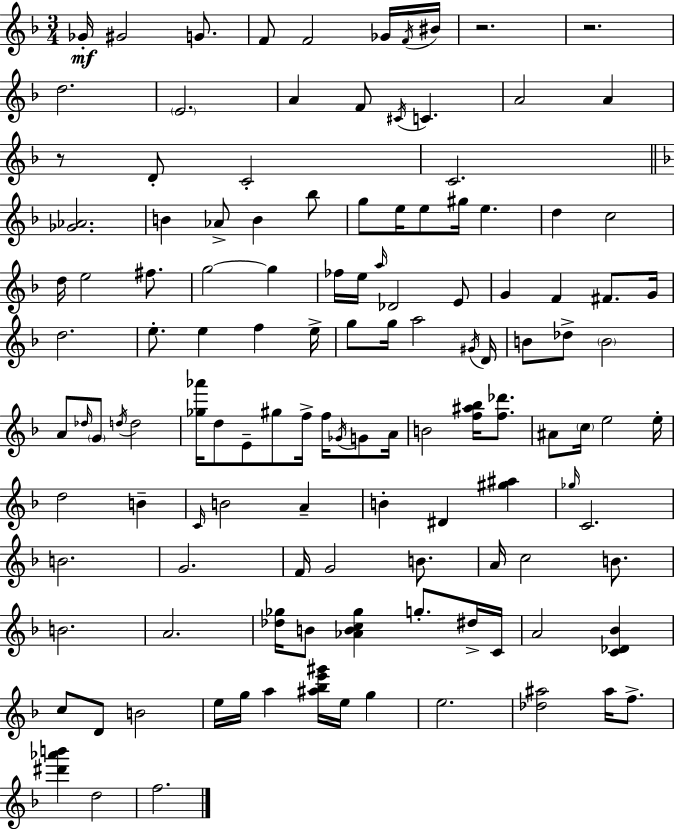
X:1
T:
M:3/4
L:1/8
K:Dm
!mf!._G/2 ^G4 =G3/2 | F F4 _G/2 {/F/2} ^B/2 | z6 | z6 |
d6 | E6 | A2 F {/^C/2} =C3 | A4 A2 |
z .D .C4 | C6 ||
K:F
[_G_A]6 | =B2 !accent!_A =B2 _b | g e/2 e ^g/2 e3 | d2 c4 |
d/2 e4 ^f3/2 | g4- g2 | _f/2 e/2 {a/2} _D4 E | G2 F2 ^F3/2 G/2 |
d6 | .e3/2 e2 f2 !accent!e/2 | g g/2 a4 {/^G/2} D/2 | =B !accent!_d =B4 |
A {_d/2} G {/=d/2} =d4 | [_g_a']/2 d !tenuto!E ^g !accent!f/2 f/2 {/_G/2} =G =A/2 | =B4 [f^a_b]/2 [f_d']3/2 | ^A c/2 e4 .e/2 |
d4 !tenuto!=B2 | {C/2} =B4 !tenuto!A2 | .=B2 ^D2 [^g^a]2 | {_g/2} C6 |
=B6 | G6 | F/2 G4 =B3/2 | A/2 c4 =B3/2 |
=B6 | A6 | [_d_g]/2 =B [_A=Bc_g]2 .=g3/2 !accent!^d/2 C/2 | A4 [C_DB]2 |
c D =B4 | e/2 g/2 a2 [^abe'^g']/2 e/2 =g2 | e6 | [_d^a]4 ^a/2 !accent!f3/2 |
[^d'_a'=b']2 =d4 | f6 |]